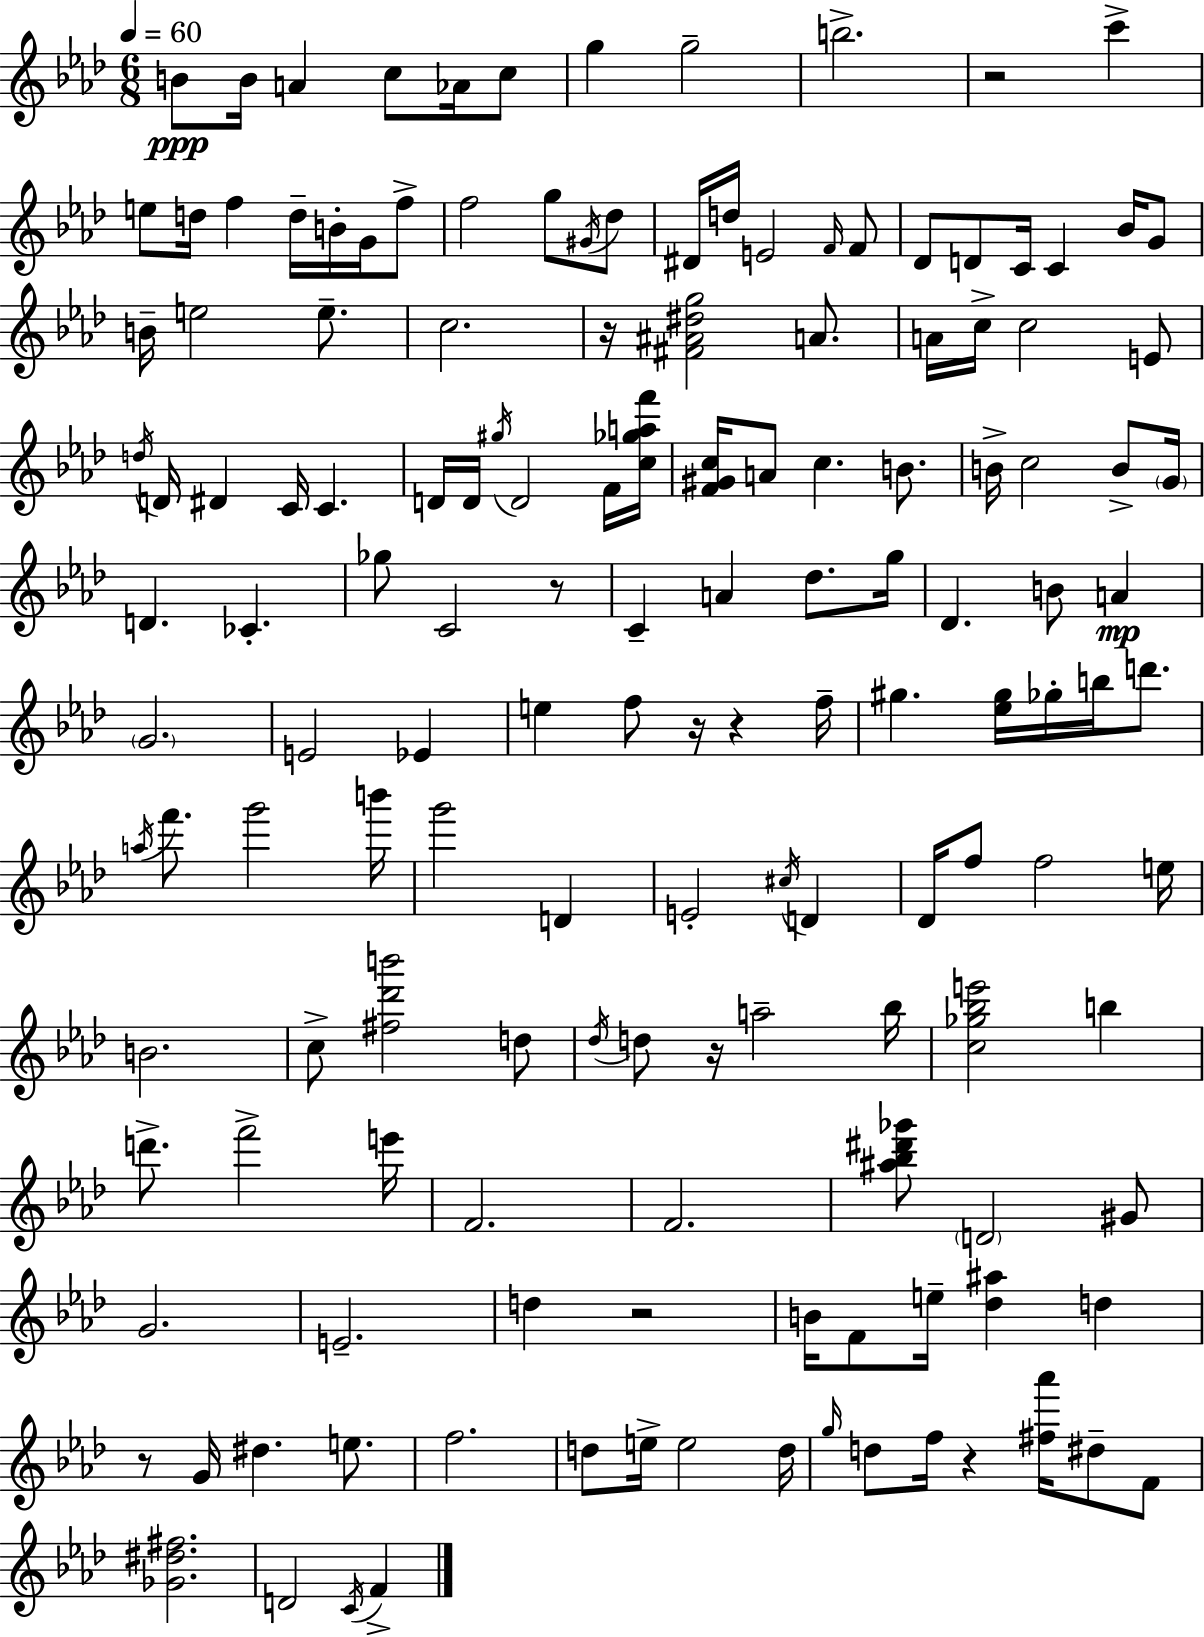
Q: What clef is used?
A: treble